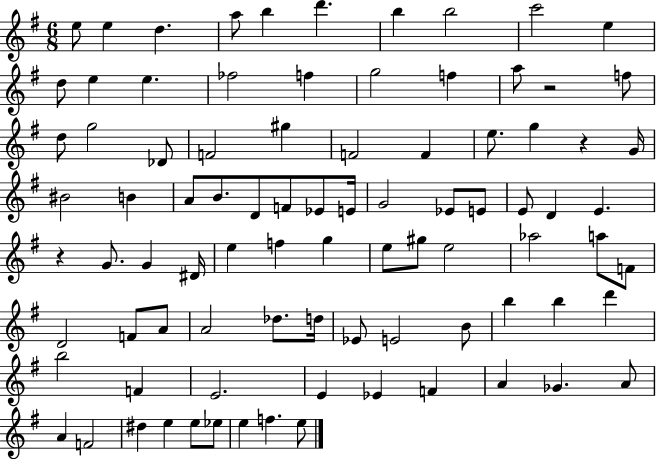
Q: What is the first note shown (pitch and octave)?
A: E5